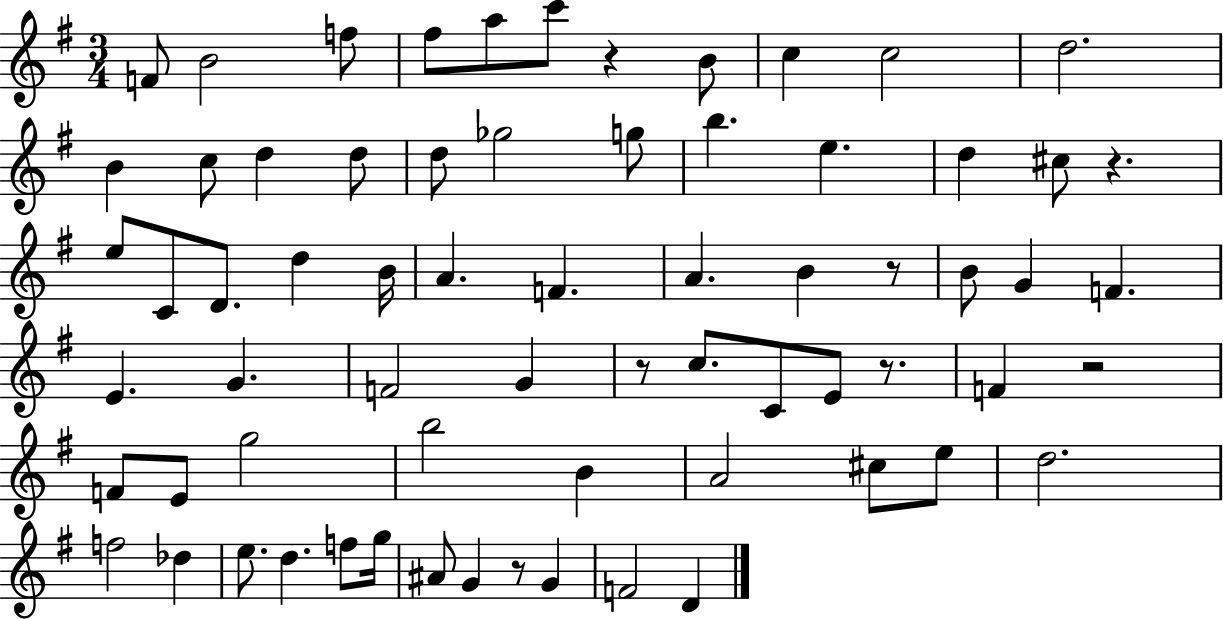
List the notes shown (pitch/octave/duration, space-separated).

F4/e B4/h F5/e F#5/e A5/e C6/e R/q B4/e C5/q C5/h D5/h. B4/q C5/e D5/q D5/e D5/e Gb5/h G5/e B5/q. E5/q. D5/q C#5/e R/q. E5/e C4/e D4/e. D5/q B4/s A4/q. F4/q. A4/q. B4/q R/e B4/e G4/q F4/q. E4/q. G4/q. F4/h G4/q R/e C5/e. C4/e E4/e R/e. F4/q R/h F4/e E4/e G5/h B5/h B4/q A4/h C#5/e E5/e D5/h. F5/h Db5/q E5/e. D5/q. F5/e G5/s A#4/e G4/q R/e G4/q F4/h D4/q